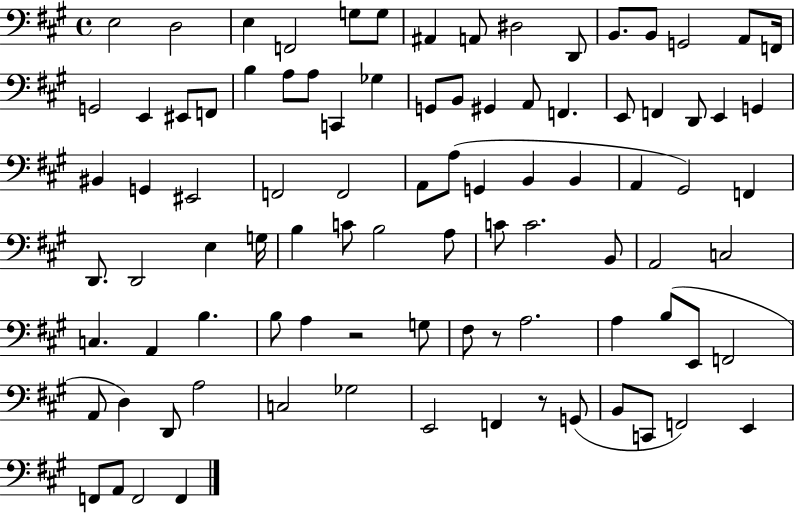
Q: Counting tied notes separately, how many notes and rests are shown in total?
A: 92